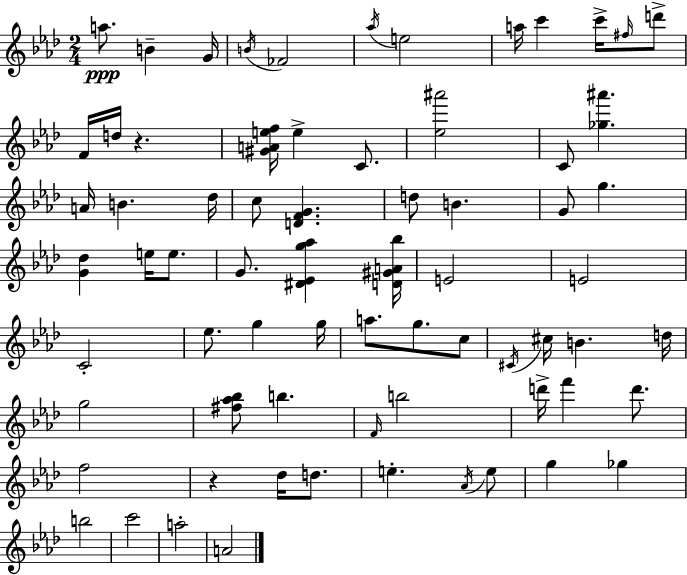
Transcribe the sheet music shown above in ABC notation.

X:1
T:
M:2/4
L:1/8
K:Fm
!ppp!=a3/2 !tenuto!=B2 G/2 | {/=B/2} _F4 | {/a/2} =e4 | =a/2 c'2 !accent!c'/2 {^f/2} !accent!=d' |
F/2 =d/2 z3 | [^G=A=ef]/2 !accent!=e2 C3/2 | [e^a']4 | C [_g^a']3 |
=A/2 =B3 d/2 | c [=DFG]3 | =d =B3 | G g3 |
[Gd]2 =e/2 =e3/2 | G3/2 [^DEga]2 [=D^G=Ab]/2 | =E4 | =E4 |
.C4 | e3/2 g2 g/2 | =a3/2 g3/2 c | {/^C/2} ^c/2 =B3 =d/2 |
g4 | [^fab] =b3 | {F/2} =b4 | !accent!=d'/2 f'2 =d'3/2 |
f4 | z2 d/2 =d3/2 | .=e3 {/A/2} =e | g2 _g2 |
=b4 | c'4 | .=a4 | =A4 |]